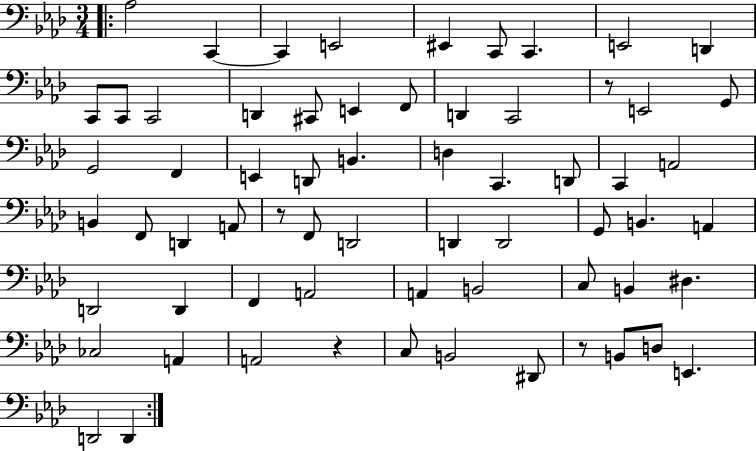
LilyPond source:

{
  \clef bass
  \numericTimeSignature
  \time 3/4
  \key aes \major
  \repeat volta 2 { \bar ".|:" aes2 c,4~ | c,4 e,2 | eis,4 c,8 c,4. | e,2 d,4 | \break c,8 c,8 c,2 | d,4 cis,8 e,4 f,8 | d,4 c,2 | r8 e,2 g,8 | \break g,2 f,4 | e,4 d,8 b,4. | d4 c,4. d,8 | c,4 a,2 | \break b,4 f,8 d,4 a,8 | r8 f,8 d,2 | d,4 d,2 | g,8 b,4. a,4 | \break d,2 d,4 | f,4 a,2 | a,4 b,2 | c8 b,4 dis4. | \break ces2 a,4 | a,2 r4 | c8 b,2 dis,8 | r8 b,8 d8 e,4. | \break d,2 d,4 | }
}